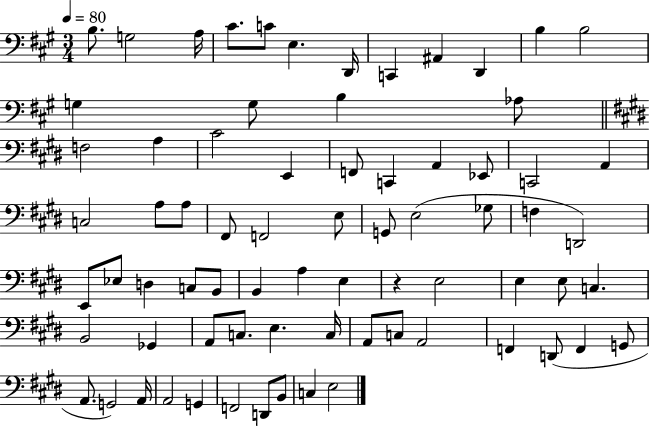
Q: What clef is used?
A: bass